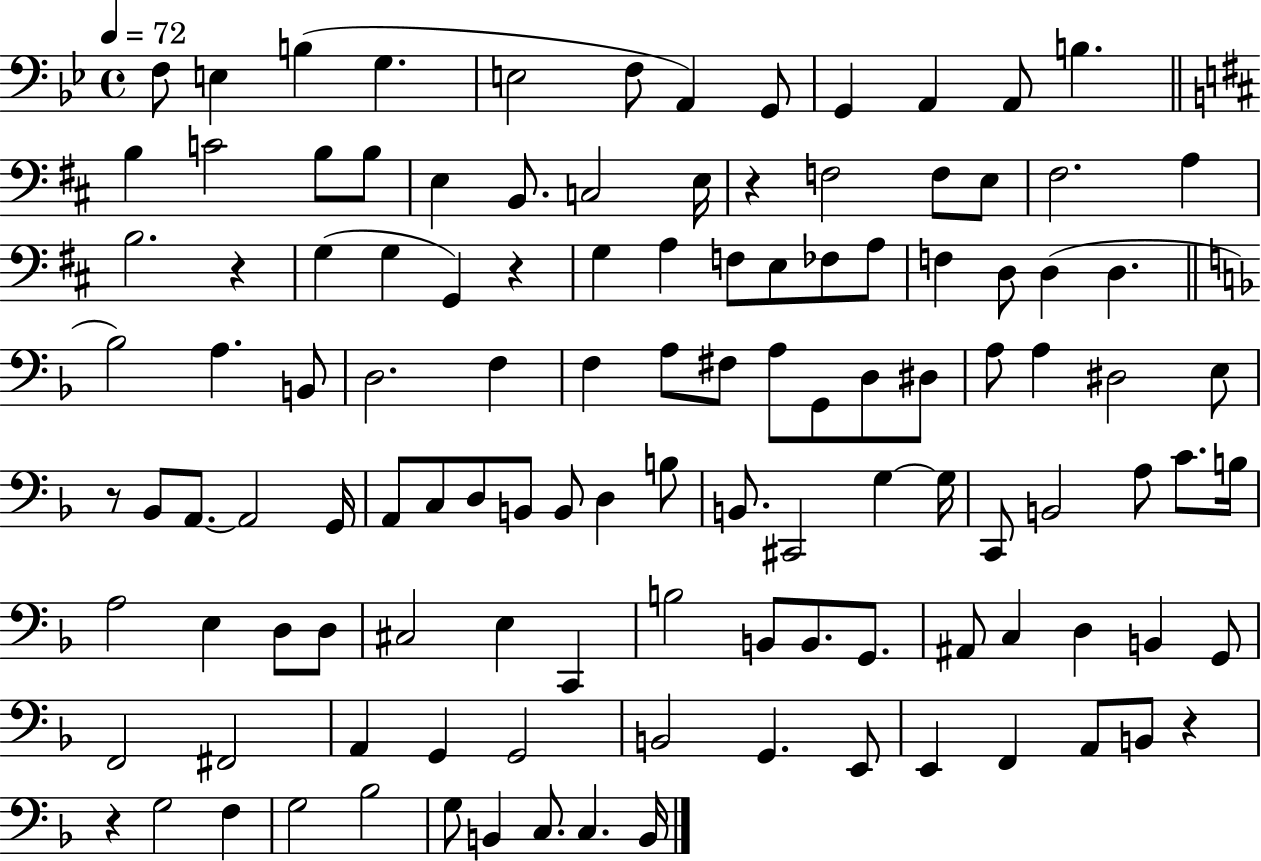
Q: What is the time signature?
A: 4/4